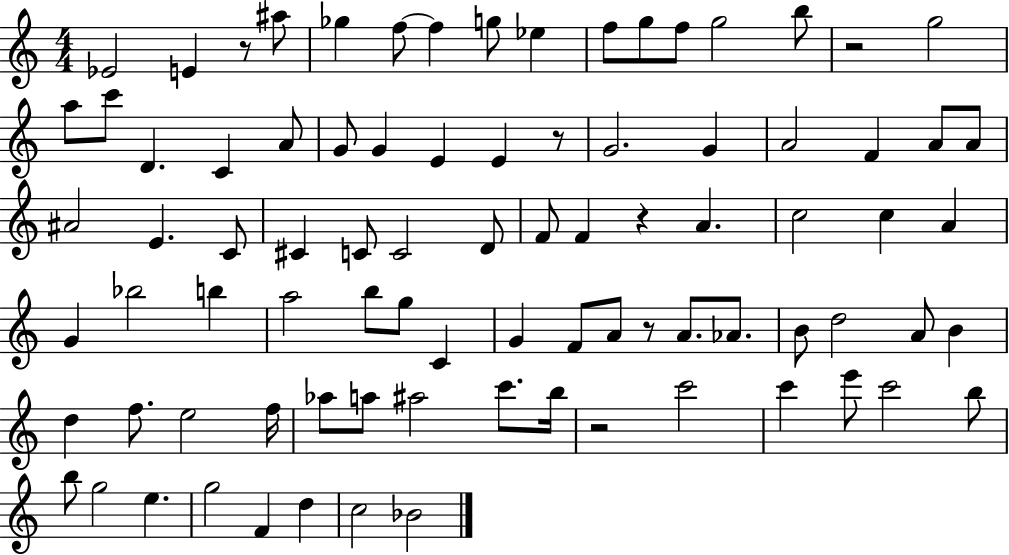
Eb4/h E4/q R/e A#5/e Gb5/q F5/e F5/q G5/e Eb5/q F5/e G5/e F5/e G5/h B5/e R/h G5/h A5/e C6/e D4/q. C4/q A4/e G4/e G4/q E4/q E4/q R/e G4/h. G4/q A4/h F4/q A4/e A4/e A#4/h E4/q. C4/e C#4/q C4/e C4/h D4/e F4/e F4/q R/q A4/q. C5/h C5/q A4/q G4/q Bb5/h B5/q A5/h B5/e G5/e C4/q G4/q F4/e A4/e R/e A4/e. Ab4/e. B4/e D5/h A4/e B4/q D5/q F5/e. E5/h F5/s Ab5/e A5/e A#5/h C6/e. B5/s R/h C6/h C6/q E6/e C6/h B5/e B5/e G5/h E5/q. G5/h F4/q D5/q C5/h Bb4/h